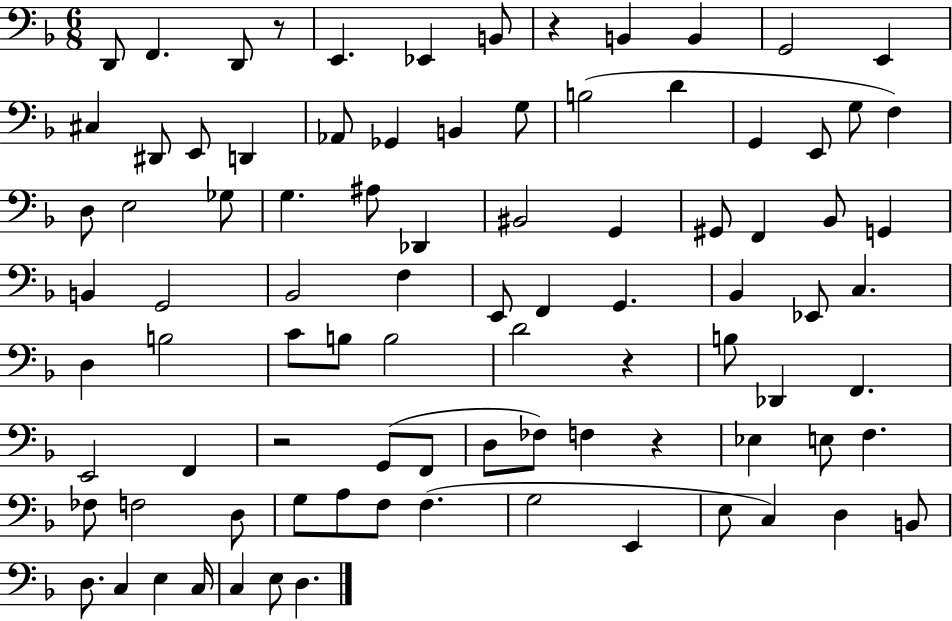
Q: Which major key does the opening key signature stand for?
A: F major